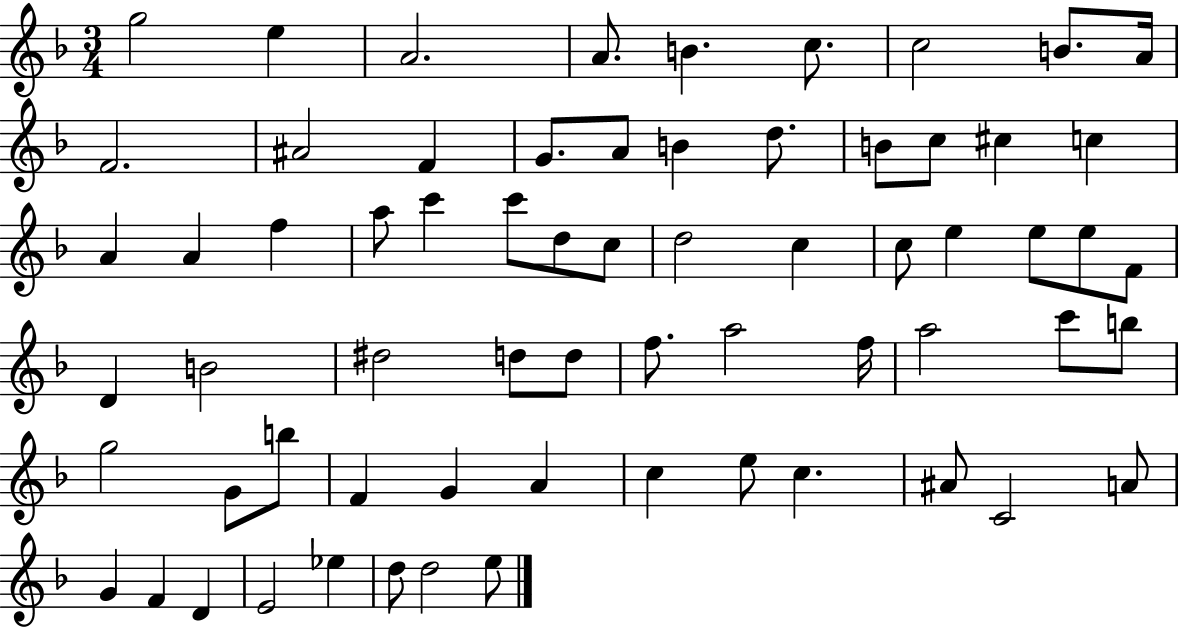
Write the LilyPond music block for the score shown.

{
  \clef treble
  \numericTimeSignature
  \time 3/4
  \key f \major
  g''2 e''4 | a'2. | a'8. b'4. c''8. | c''2 b'8. a'16 | \break f'2. | ais'2 f'4 | g'8. a'8 b'4 d''8. | b'8 c''8 cis''4 c''4 | \break a'4 a'4 f''4 | a''8 c'''4 c'''8 d''8 c''8 | d''2 c''4 | c''8 e''4 e''8 e''8 f'8 | \break d'4 b'2 | dis''2 d''8 d''8 | f''8. a''2 f''16 | a''2 c'''8 b''8 | \break g''2 g'8 b''8 | f'4 g'4 a'4 | c''4 e''8 c''4. | ais'8 c'2 a'8 | \break g'4 f'4 d'4 | e'2 ees''4 | d''8 d''2 e''8 | \bar "|."
}